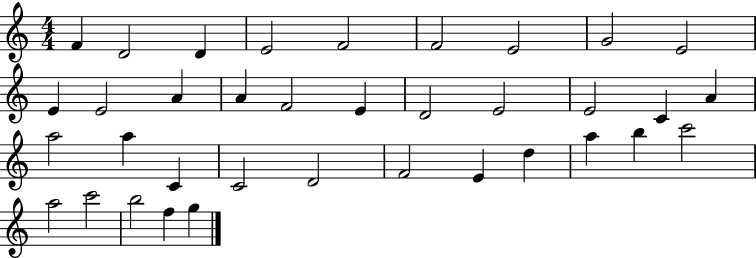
F4/q D4/h D4/q E4/h F4/h F4/h E4/h G4/h E4/h E4/q E4/h A4/q A4/q F4/h E4/q D4/h E4/h E4/h C4/q A4/q A5/h A5/q C4/q C4/h D4/h F4/h E4/q D5/q A5/q B5/q C6/h A5/h C6/h B5/h F5/q G5/q